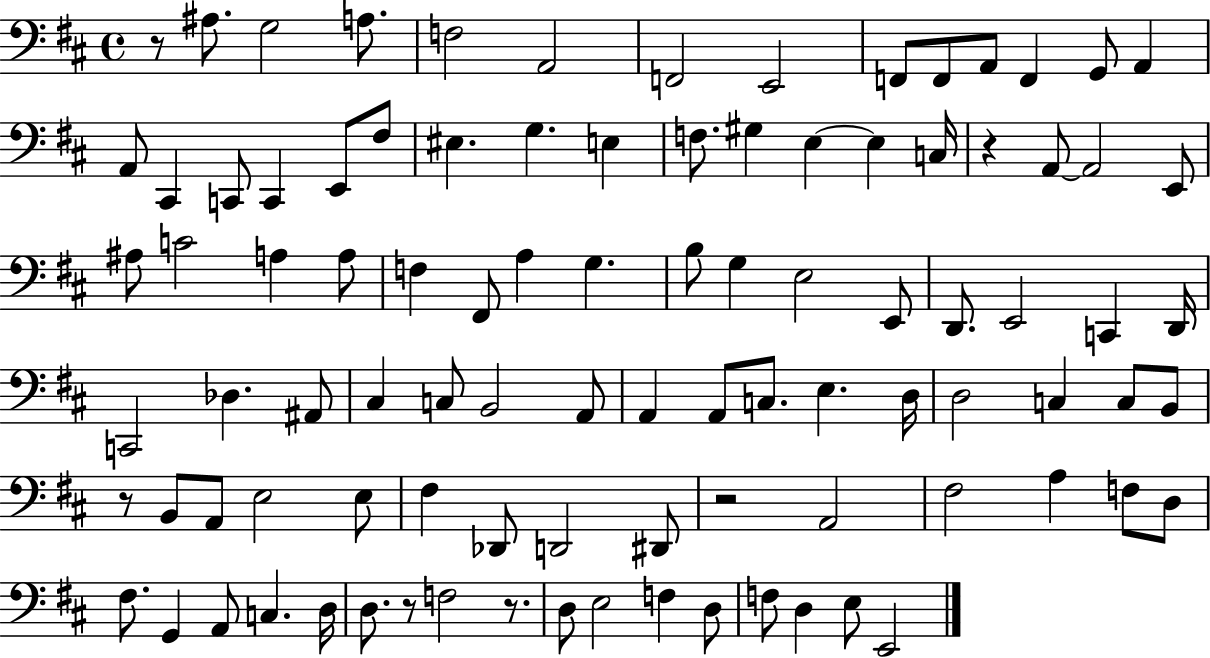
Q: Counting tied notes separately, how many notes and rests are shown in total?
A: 96